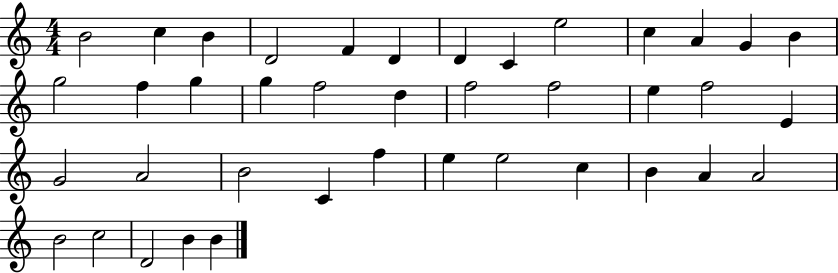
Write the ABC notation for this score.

X:1
T:
M:4/4
L:1/8
K:C
B4 c2 B2 | D4 F2 D2 | D2 C2 e4 | c2 A2 G2 B2 |
g4 f2 g2 | g2 f4 d2 | f4 f4 | e2 f4 E2 |
G4 A4 | B4 C2 f2 | e2 e4 c2 | B2 A2 A4 |
B4 c4 | D4 B2 B2 |]